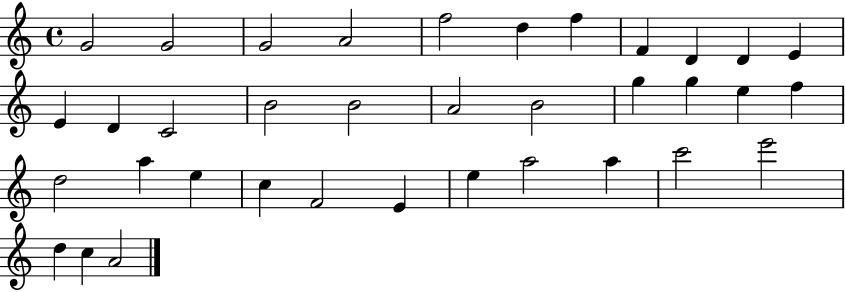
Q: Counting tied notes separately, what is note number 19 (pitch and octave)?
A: G5